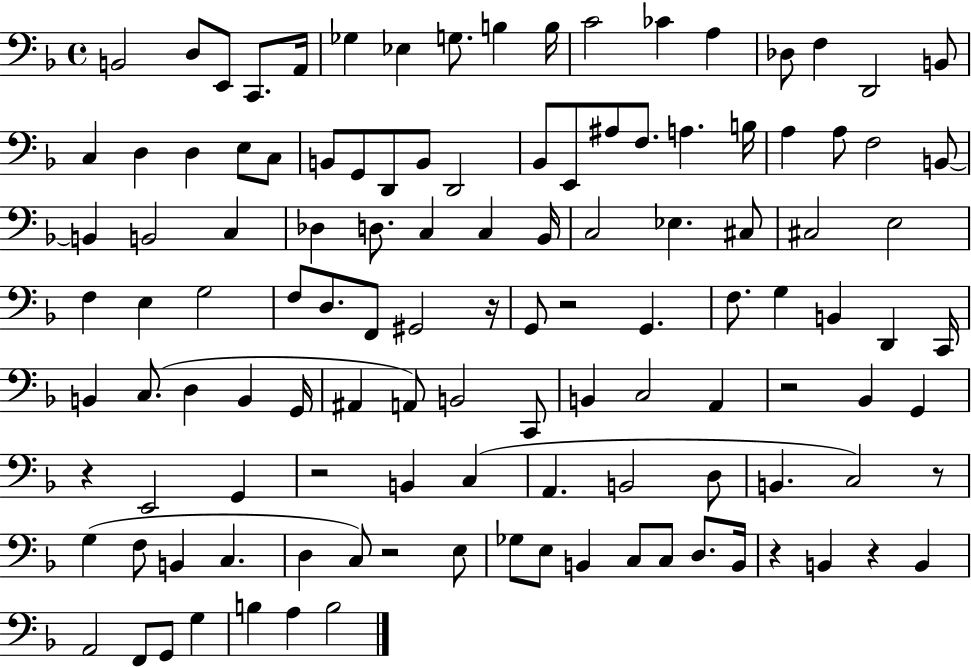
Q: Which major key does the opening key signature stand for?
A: F major